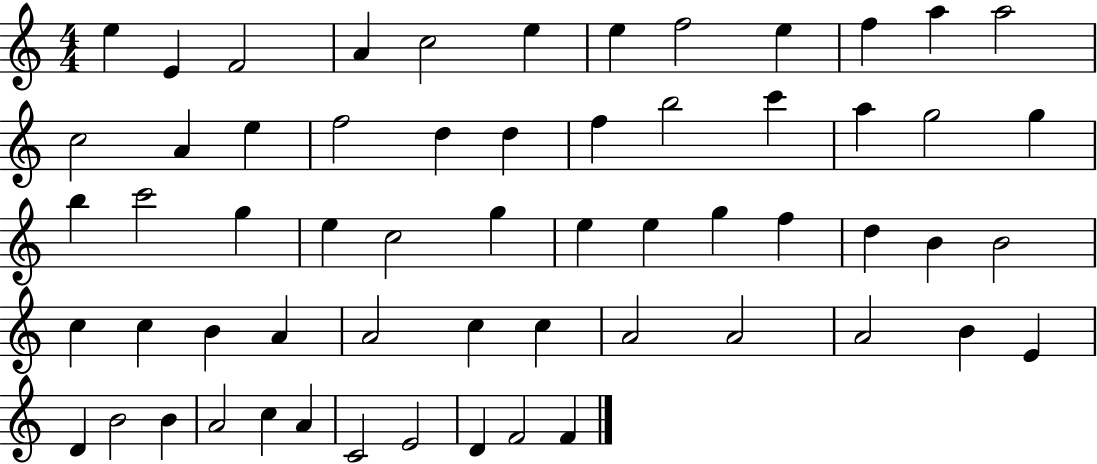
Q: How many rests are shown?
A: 0